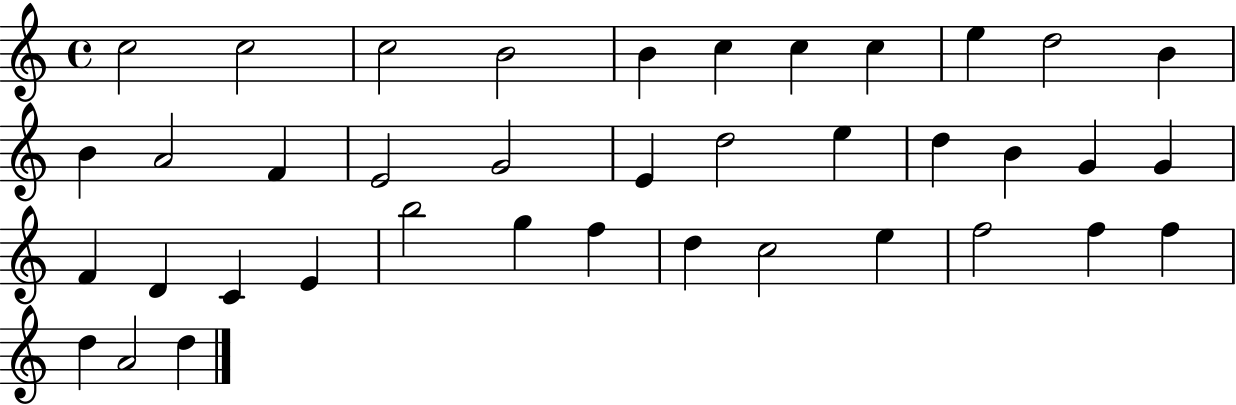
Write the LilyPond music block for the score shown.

{
  \clef treble
  \time 4/4
  \defaultTimeSignature
  \key c \major
  c''2 c''2 | c''2 b'2 | b'4 c''4 c''4 c''4 | e''4 d''2 b'4 | \break b'4 a'2 f'4 | e'2 g'2 | e'4 d''2 e''4 | d''4 b'4 g'4 g'4 | \break f'4 d'4 c'4 e'4 | b''2 g''4 f''4 | d''4 c''2 e''4 | f''2 f''4 f''4 | \break d''4 a'2 d''4 | \bar "|."
}